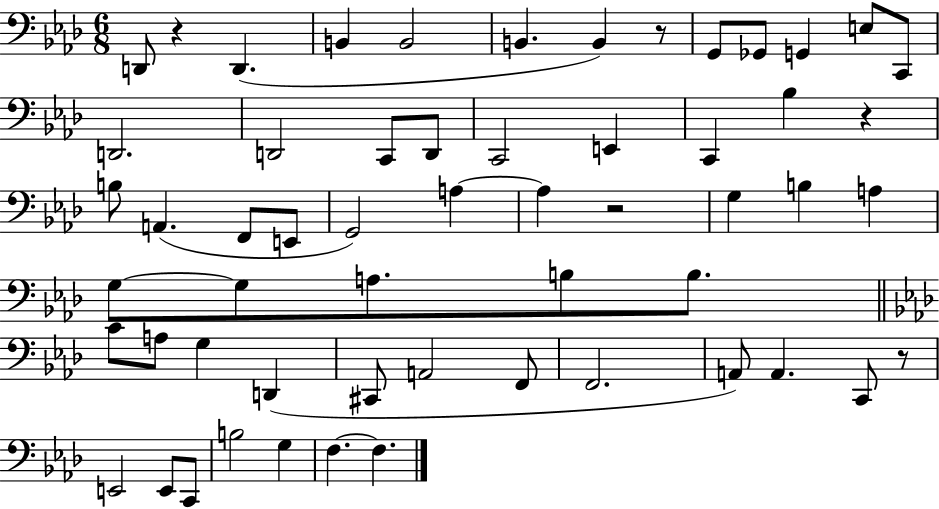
X:1
T:
M:6/8
L:1/8
K:Ab clef=bass
=D,, z2 (=D,,3 | =B,,2 =B,,4 | =B,,3 =B,,2) z | G,, _G,, =G,,2 =E, C,, |
=D,,6 | =D,,4 C,, =D,, | C,,4 =E,,2 | C,,2 B,2 z2 |
=B, (=A,,3 F,, =E,, | G,,4) =A,2- | =A,2 z4 | G,2 =B,2 =A,2 |
G,- G, =A,3/2 =B, =B,3/2 ||
K:Ab clef=bass
C =A, G,2 (=D,,2 | ^C,, =A,,4 F,, | F,,6 | =A,,) =A,,3 C,, z |
=E,,4 =E,, C,, | =B,4 G,2 | F,3- F,3 |]